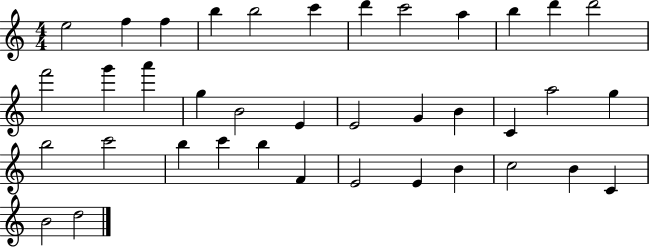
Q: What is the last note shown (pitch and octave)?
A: D5